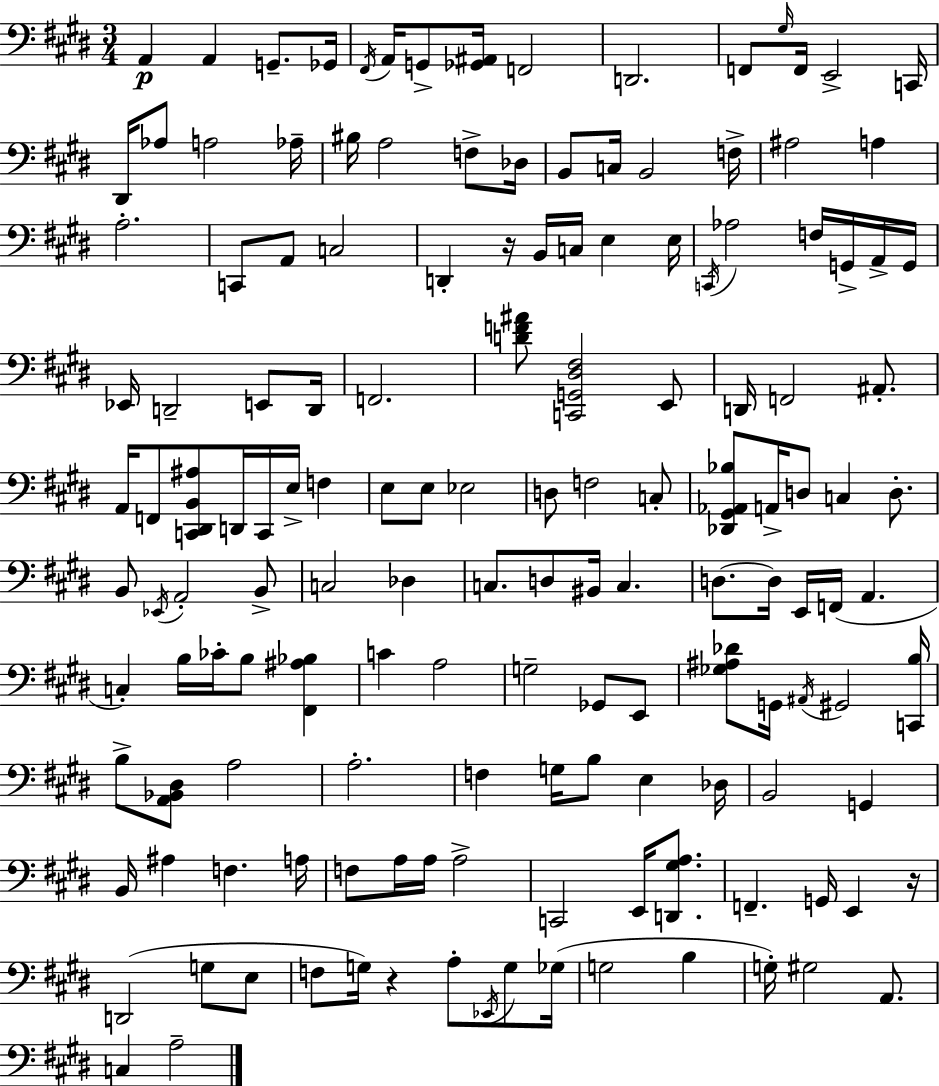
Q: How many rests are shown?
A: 3